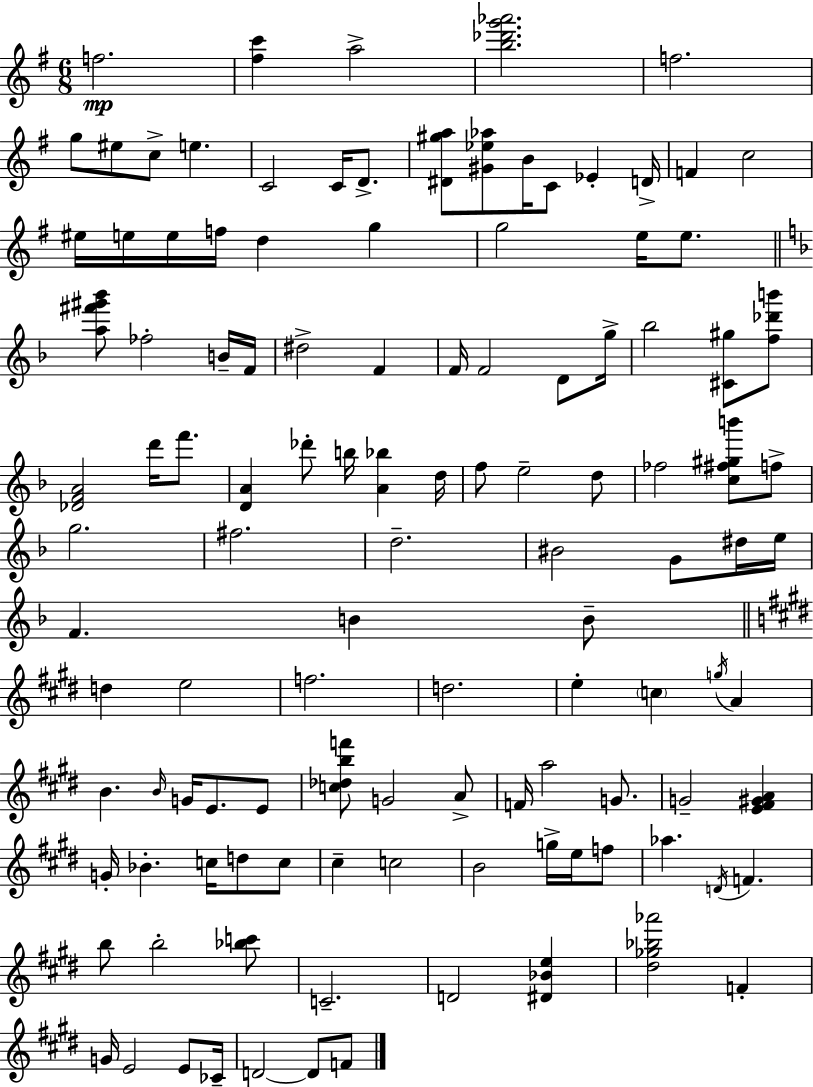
F5/h. [F#5,C6]/q A5/h [B5,Db6,G6,Ab6]/h. F5/h. G5/e E#5/e C5/e E5/q. C4/h C4/s D4/e. [D#4,G#5,A5]/e [G#4,Eb5,Ab5]/e B4/s C4/e Eb4/q D4/s F4/q C5/h E#5/s E5/s E5/s F5/s D5/q G5/q G5/h E5/s E5/e. [A5,F#6,G#6,Bb6]/e Fb5/h B4/s F4/s D#5/h F4/q F4/s F4/h D4/e G5/s Bb5/h [C#4,G#5]/e [F5,Db6,B6]/e [Db4,F4,A4]/h D6/s F6/e. [D4,A4]/q Db6/e B5/s [A4,Bb5]/q D5/s F5/e E5/h D5/e Fb5/h [C5,F#5,G#5,B6]/e F5/e G5/h. F#5/h. D5/h. B#4/h G4/e D#5/s E5/s F4/q. B4/q B4/e D5/q E5/h F5/h. D5/h. E5/q C5/q {G5/s} A4/q B4/q. {B4/s} G4/s E4/e. E4/e [C5,Db5,B5,F6]/e G4/h A4/e F4/s A5/h G4/e. G4/h [E4,F#4,G#4,A4]/q G4/s Bb4/q. C5/s D5/e C5/e C#5/q C5/h B4/h G5/s E5/s F5/e Ab5/q. {D4/s} F4/q. B5/e B5/h [Bb5,C6]/e C4/h. D4/h [D#4,Bb4,E5]/q [D#5,Gb5,Bb5,Ab6]/h F4/q G4/s E4/h E4/e Cb4/s D4/h D4/e F4/e